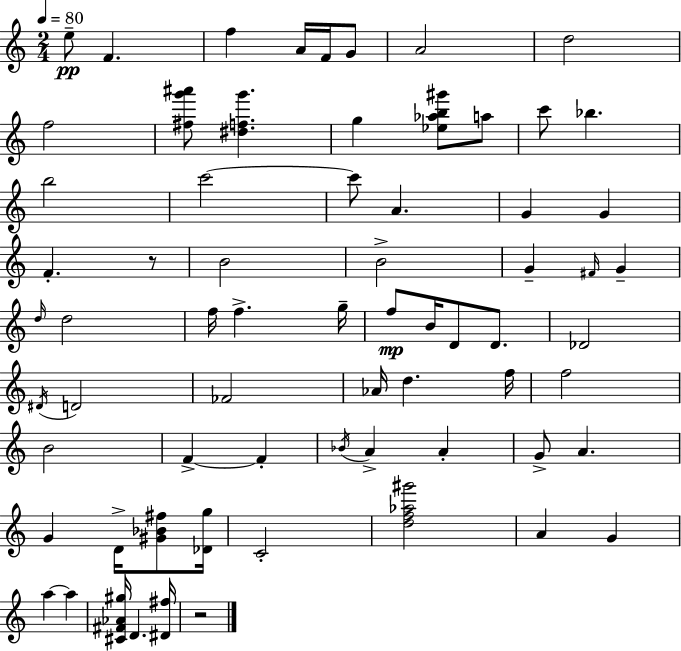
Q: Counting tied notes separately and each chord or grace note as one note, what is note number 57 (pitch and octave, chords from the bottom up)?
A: [Db4,G5]